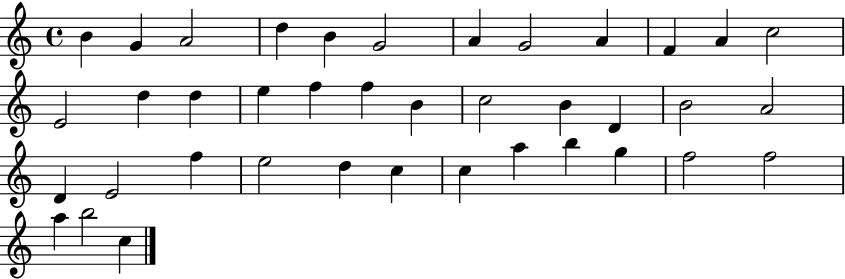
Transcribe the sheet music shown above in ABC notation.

X:1
T:
M:C
L:1/8
K:C
B2 G2 A4 | d2 B2 G4 | A2 G4 A2 | F2 A2 c4 |
E4 d2 d2 | e2 f2 f2 B2 | c4 B2 D2 | B4 A4 |
D2 E4 f2 | e4 d2 c2 | c2 a2 b2 g2 | f4 f4 |
a2 b4 c2 |]